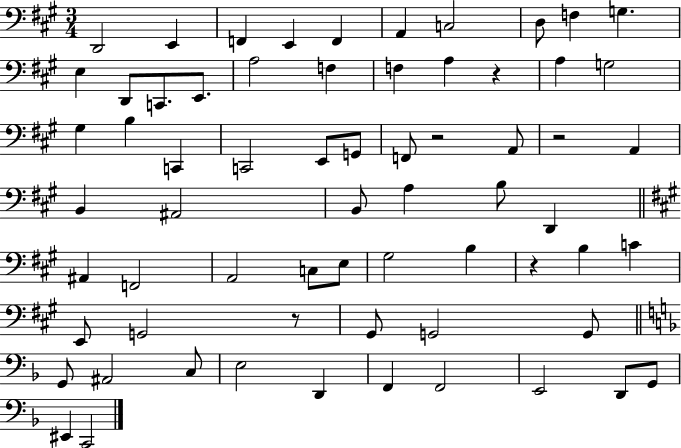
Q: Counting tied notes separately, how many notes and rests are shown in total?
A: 66